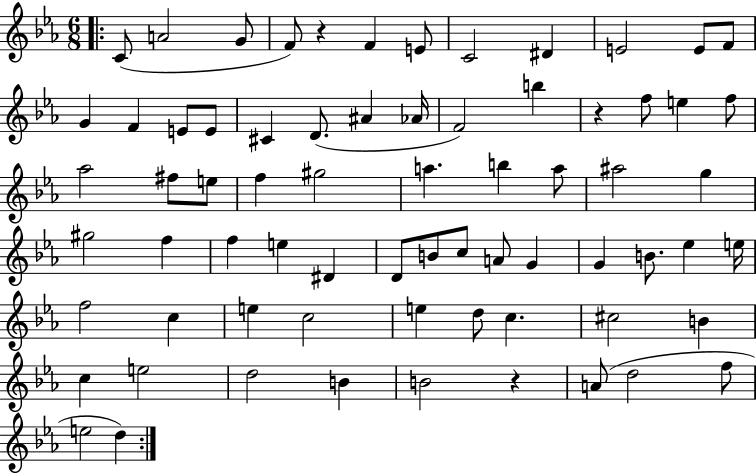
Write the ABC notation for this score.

X:1
T:
M:6/8
L:1/8
K:Eb
|: (C =A4 G | F) z2 F2 =E | C4 ^D2 | =E4 =E F |
G2 F2 =E =E | ^C2 (D3/2 ^A2 _A/2 | F4) =b2 | z2 f =e2 f |
a4 ^f =e | f2 ^g4 | =a3 =b2 =a | ^a4 g2 |
^g4 f2 | f2 =e2 ^D2 | D =B c =A G2 | G2 =B3/2 e2 =e/2 |
f4 c2 | =e2 c4 | =e2 d c3 | ^c4 =B2 |
c2 =e4 | d4 =B2 | =B4 z2 | (=A d4 f |
=e4 d2) :|